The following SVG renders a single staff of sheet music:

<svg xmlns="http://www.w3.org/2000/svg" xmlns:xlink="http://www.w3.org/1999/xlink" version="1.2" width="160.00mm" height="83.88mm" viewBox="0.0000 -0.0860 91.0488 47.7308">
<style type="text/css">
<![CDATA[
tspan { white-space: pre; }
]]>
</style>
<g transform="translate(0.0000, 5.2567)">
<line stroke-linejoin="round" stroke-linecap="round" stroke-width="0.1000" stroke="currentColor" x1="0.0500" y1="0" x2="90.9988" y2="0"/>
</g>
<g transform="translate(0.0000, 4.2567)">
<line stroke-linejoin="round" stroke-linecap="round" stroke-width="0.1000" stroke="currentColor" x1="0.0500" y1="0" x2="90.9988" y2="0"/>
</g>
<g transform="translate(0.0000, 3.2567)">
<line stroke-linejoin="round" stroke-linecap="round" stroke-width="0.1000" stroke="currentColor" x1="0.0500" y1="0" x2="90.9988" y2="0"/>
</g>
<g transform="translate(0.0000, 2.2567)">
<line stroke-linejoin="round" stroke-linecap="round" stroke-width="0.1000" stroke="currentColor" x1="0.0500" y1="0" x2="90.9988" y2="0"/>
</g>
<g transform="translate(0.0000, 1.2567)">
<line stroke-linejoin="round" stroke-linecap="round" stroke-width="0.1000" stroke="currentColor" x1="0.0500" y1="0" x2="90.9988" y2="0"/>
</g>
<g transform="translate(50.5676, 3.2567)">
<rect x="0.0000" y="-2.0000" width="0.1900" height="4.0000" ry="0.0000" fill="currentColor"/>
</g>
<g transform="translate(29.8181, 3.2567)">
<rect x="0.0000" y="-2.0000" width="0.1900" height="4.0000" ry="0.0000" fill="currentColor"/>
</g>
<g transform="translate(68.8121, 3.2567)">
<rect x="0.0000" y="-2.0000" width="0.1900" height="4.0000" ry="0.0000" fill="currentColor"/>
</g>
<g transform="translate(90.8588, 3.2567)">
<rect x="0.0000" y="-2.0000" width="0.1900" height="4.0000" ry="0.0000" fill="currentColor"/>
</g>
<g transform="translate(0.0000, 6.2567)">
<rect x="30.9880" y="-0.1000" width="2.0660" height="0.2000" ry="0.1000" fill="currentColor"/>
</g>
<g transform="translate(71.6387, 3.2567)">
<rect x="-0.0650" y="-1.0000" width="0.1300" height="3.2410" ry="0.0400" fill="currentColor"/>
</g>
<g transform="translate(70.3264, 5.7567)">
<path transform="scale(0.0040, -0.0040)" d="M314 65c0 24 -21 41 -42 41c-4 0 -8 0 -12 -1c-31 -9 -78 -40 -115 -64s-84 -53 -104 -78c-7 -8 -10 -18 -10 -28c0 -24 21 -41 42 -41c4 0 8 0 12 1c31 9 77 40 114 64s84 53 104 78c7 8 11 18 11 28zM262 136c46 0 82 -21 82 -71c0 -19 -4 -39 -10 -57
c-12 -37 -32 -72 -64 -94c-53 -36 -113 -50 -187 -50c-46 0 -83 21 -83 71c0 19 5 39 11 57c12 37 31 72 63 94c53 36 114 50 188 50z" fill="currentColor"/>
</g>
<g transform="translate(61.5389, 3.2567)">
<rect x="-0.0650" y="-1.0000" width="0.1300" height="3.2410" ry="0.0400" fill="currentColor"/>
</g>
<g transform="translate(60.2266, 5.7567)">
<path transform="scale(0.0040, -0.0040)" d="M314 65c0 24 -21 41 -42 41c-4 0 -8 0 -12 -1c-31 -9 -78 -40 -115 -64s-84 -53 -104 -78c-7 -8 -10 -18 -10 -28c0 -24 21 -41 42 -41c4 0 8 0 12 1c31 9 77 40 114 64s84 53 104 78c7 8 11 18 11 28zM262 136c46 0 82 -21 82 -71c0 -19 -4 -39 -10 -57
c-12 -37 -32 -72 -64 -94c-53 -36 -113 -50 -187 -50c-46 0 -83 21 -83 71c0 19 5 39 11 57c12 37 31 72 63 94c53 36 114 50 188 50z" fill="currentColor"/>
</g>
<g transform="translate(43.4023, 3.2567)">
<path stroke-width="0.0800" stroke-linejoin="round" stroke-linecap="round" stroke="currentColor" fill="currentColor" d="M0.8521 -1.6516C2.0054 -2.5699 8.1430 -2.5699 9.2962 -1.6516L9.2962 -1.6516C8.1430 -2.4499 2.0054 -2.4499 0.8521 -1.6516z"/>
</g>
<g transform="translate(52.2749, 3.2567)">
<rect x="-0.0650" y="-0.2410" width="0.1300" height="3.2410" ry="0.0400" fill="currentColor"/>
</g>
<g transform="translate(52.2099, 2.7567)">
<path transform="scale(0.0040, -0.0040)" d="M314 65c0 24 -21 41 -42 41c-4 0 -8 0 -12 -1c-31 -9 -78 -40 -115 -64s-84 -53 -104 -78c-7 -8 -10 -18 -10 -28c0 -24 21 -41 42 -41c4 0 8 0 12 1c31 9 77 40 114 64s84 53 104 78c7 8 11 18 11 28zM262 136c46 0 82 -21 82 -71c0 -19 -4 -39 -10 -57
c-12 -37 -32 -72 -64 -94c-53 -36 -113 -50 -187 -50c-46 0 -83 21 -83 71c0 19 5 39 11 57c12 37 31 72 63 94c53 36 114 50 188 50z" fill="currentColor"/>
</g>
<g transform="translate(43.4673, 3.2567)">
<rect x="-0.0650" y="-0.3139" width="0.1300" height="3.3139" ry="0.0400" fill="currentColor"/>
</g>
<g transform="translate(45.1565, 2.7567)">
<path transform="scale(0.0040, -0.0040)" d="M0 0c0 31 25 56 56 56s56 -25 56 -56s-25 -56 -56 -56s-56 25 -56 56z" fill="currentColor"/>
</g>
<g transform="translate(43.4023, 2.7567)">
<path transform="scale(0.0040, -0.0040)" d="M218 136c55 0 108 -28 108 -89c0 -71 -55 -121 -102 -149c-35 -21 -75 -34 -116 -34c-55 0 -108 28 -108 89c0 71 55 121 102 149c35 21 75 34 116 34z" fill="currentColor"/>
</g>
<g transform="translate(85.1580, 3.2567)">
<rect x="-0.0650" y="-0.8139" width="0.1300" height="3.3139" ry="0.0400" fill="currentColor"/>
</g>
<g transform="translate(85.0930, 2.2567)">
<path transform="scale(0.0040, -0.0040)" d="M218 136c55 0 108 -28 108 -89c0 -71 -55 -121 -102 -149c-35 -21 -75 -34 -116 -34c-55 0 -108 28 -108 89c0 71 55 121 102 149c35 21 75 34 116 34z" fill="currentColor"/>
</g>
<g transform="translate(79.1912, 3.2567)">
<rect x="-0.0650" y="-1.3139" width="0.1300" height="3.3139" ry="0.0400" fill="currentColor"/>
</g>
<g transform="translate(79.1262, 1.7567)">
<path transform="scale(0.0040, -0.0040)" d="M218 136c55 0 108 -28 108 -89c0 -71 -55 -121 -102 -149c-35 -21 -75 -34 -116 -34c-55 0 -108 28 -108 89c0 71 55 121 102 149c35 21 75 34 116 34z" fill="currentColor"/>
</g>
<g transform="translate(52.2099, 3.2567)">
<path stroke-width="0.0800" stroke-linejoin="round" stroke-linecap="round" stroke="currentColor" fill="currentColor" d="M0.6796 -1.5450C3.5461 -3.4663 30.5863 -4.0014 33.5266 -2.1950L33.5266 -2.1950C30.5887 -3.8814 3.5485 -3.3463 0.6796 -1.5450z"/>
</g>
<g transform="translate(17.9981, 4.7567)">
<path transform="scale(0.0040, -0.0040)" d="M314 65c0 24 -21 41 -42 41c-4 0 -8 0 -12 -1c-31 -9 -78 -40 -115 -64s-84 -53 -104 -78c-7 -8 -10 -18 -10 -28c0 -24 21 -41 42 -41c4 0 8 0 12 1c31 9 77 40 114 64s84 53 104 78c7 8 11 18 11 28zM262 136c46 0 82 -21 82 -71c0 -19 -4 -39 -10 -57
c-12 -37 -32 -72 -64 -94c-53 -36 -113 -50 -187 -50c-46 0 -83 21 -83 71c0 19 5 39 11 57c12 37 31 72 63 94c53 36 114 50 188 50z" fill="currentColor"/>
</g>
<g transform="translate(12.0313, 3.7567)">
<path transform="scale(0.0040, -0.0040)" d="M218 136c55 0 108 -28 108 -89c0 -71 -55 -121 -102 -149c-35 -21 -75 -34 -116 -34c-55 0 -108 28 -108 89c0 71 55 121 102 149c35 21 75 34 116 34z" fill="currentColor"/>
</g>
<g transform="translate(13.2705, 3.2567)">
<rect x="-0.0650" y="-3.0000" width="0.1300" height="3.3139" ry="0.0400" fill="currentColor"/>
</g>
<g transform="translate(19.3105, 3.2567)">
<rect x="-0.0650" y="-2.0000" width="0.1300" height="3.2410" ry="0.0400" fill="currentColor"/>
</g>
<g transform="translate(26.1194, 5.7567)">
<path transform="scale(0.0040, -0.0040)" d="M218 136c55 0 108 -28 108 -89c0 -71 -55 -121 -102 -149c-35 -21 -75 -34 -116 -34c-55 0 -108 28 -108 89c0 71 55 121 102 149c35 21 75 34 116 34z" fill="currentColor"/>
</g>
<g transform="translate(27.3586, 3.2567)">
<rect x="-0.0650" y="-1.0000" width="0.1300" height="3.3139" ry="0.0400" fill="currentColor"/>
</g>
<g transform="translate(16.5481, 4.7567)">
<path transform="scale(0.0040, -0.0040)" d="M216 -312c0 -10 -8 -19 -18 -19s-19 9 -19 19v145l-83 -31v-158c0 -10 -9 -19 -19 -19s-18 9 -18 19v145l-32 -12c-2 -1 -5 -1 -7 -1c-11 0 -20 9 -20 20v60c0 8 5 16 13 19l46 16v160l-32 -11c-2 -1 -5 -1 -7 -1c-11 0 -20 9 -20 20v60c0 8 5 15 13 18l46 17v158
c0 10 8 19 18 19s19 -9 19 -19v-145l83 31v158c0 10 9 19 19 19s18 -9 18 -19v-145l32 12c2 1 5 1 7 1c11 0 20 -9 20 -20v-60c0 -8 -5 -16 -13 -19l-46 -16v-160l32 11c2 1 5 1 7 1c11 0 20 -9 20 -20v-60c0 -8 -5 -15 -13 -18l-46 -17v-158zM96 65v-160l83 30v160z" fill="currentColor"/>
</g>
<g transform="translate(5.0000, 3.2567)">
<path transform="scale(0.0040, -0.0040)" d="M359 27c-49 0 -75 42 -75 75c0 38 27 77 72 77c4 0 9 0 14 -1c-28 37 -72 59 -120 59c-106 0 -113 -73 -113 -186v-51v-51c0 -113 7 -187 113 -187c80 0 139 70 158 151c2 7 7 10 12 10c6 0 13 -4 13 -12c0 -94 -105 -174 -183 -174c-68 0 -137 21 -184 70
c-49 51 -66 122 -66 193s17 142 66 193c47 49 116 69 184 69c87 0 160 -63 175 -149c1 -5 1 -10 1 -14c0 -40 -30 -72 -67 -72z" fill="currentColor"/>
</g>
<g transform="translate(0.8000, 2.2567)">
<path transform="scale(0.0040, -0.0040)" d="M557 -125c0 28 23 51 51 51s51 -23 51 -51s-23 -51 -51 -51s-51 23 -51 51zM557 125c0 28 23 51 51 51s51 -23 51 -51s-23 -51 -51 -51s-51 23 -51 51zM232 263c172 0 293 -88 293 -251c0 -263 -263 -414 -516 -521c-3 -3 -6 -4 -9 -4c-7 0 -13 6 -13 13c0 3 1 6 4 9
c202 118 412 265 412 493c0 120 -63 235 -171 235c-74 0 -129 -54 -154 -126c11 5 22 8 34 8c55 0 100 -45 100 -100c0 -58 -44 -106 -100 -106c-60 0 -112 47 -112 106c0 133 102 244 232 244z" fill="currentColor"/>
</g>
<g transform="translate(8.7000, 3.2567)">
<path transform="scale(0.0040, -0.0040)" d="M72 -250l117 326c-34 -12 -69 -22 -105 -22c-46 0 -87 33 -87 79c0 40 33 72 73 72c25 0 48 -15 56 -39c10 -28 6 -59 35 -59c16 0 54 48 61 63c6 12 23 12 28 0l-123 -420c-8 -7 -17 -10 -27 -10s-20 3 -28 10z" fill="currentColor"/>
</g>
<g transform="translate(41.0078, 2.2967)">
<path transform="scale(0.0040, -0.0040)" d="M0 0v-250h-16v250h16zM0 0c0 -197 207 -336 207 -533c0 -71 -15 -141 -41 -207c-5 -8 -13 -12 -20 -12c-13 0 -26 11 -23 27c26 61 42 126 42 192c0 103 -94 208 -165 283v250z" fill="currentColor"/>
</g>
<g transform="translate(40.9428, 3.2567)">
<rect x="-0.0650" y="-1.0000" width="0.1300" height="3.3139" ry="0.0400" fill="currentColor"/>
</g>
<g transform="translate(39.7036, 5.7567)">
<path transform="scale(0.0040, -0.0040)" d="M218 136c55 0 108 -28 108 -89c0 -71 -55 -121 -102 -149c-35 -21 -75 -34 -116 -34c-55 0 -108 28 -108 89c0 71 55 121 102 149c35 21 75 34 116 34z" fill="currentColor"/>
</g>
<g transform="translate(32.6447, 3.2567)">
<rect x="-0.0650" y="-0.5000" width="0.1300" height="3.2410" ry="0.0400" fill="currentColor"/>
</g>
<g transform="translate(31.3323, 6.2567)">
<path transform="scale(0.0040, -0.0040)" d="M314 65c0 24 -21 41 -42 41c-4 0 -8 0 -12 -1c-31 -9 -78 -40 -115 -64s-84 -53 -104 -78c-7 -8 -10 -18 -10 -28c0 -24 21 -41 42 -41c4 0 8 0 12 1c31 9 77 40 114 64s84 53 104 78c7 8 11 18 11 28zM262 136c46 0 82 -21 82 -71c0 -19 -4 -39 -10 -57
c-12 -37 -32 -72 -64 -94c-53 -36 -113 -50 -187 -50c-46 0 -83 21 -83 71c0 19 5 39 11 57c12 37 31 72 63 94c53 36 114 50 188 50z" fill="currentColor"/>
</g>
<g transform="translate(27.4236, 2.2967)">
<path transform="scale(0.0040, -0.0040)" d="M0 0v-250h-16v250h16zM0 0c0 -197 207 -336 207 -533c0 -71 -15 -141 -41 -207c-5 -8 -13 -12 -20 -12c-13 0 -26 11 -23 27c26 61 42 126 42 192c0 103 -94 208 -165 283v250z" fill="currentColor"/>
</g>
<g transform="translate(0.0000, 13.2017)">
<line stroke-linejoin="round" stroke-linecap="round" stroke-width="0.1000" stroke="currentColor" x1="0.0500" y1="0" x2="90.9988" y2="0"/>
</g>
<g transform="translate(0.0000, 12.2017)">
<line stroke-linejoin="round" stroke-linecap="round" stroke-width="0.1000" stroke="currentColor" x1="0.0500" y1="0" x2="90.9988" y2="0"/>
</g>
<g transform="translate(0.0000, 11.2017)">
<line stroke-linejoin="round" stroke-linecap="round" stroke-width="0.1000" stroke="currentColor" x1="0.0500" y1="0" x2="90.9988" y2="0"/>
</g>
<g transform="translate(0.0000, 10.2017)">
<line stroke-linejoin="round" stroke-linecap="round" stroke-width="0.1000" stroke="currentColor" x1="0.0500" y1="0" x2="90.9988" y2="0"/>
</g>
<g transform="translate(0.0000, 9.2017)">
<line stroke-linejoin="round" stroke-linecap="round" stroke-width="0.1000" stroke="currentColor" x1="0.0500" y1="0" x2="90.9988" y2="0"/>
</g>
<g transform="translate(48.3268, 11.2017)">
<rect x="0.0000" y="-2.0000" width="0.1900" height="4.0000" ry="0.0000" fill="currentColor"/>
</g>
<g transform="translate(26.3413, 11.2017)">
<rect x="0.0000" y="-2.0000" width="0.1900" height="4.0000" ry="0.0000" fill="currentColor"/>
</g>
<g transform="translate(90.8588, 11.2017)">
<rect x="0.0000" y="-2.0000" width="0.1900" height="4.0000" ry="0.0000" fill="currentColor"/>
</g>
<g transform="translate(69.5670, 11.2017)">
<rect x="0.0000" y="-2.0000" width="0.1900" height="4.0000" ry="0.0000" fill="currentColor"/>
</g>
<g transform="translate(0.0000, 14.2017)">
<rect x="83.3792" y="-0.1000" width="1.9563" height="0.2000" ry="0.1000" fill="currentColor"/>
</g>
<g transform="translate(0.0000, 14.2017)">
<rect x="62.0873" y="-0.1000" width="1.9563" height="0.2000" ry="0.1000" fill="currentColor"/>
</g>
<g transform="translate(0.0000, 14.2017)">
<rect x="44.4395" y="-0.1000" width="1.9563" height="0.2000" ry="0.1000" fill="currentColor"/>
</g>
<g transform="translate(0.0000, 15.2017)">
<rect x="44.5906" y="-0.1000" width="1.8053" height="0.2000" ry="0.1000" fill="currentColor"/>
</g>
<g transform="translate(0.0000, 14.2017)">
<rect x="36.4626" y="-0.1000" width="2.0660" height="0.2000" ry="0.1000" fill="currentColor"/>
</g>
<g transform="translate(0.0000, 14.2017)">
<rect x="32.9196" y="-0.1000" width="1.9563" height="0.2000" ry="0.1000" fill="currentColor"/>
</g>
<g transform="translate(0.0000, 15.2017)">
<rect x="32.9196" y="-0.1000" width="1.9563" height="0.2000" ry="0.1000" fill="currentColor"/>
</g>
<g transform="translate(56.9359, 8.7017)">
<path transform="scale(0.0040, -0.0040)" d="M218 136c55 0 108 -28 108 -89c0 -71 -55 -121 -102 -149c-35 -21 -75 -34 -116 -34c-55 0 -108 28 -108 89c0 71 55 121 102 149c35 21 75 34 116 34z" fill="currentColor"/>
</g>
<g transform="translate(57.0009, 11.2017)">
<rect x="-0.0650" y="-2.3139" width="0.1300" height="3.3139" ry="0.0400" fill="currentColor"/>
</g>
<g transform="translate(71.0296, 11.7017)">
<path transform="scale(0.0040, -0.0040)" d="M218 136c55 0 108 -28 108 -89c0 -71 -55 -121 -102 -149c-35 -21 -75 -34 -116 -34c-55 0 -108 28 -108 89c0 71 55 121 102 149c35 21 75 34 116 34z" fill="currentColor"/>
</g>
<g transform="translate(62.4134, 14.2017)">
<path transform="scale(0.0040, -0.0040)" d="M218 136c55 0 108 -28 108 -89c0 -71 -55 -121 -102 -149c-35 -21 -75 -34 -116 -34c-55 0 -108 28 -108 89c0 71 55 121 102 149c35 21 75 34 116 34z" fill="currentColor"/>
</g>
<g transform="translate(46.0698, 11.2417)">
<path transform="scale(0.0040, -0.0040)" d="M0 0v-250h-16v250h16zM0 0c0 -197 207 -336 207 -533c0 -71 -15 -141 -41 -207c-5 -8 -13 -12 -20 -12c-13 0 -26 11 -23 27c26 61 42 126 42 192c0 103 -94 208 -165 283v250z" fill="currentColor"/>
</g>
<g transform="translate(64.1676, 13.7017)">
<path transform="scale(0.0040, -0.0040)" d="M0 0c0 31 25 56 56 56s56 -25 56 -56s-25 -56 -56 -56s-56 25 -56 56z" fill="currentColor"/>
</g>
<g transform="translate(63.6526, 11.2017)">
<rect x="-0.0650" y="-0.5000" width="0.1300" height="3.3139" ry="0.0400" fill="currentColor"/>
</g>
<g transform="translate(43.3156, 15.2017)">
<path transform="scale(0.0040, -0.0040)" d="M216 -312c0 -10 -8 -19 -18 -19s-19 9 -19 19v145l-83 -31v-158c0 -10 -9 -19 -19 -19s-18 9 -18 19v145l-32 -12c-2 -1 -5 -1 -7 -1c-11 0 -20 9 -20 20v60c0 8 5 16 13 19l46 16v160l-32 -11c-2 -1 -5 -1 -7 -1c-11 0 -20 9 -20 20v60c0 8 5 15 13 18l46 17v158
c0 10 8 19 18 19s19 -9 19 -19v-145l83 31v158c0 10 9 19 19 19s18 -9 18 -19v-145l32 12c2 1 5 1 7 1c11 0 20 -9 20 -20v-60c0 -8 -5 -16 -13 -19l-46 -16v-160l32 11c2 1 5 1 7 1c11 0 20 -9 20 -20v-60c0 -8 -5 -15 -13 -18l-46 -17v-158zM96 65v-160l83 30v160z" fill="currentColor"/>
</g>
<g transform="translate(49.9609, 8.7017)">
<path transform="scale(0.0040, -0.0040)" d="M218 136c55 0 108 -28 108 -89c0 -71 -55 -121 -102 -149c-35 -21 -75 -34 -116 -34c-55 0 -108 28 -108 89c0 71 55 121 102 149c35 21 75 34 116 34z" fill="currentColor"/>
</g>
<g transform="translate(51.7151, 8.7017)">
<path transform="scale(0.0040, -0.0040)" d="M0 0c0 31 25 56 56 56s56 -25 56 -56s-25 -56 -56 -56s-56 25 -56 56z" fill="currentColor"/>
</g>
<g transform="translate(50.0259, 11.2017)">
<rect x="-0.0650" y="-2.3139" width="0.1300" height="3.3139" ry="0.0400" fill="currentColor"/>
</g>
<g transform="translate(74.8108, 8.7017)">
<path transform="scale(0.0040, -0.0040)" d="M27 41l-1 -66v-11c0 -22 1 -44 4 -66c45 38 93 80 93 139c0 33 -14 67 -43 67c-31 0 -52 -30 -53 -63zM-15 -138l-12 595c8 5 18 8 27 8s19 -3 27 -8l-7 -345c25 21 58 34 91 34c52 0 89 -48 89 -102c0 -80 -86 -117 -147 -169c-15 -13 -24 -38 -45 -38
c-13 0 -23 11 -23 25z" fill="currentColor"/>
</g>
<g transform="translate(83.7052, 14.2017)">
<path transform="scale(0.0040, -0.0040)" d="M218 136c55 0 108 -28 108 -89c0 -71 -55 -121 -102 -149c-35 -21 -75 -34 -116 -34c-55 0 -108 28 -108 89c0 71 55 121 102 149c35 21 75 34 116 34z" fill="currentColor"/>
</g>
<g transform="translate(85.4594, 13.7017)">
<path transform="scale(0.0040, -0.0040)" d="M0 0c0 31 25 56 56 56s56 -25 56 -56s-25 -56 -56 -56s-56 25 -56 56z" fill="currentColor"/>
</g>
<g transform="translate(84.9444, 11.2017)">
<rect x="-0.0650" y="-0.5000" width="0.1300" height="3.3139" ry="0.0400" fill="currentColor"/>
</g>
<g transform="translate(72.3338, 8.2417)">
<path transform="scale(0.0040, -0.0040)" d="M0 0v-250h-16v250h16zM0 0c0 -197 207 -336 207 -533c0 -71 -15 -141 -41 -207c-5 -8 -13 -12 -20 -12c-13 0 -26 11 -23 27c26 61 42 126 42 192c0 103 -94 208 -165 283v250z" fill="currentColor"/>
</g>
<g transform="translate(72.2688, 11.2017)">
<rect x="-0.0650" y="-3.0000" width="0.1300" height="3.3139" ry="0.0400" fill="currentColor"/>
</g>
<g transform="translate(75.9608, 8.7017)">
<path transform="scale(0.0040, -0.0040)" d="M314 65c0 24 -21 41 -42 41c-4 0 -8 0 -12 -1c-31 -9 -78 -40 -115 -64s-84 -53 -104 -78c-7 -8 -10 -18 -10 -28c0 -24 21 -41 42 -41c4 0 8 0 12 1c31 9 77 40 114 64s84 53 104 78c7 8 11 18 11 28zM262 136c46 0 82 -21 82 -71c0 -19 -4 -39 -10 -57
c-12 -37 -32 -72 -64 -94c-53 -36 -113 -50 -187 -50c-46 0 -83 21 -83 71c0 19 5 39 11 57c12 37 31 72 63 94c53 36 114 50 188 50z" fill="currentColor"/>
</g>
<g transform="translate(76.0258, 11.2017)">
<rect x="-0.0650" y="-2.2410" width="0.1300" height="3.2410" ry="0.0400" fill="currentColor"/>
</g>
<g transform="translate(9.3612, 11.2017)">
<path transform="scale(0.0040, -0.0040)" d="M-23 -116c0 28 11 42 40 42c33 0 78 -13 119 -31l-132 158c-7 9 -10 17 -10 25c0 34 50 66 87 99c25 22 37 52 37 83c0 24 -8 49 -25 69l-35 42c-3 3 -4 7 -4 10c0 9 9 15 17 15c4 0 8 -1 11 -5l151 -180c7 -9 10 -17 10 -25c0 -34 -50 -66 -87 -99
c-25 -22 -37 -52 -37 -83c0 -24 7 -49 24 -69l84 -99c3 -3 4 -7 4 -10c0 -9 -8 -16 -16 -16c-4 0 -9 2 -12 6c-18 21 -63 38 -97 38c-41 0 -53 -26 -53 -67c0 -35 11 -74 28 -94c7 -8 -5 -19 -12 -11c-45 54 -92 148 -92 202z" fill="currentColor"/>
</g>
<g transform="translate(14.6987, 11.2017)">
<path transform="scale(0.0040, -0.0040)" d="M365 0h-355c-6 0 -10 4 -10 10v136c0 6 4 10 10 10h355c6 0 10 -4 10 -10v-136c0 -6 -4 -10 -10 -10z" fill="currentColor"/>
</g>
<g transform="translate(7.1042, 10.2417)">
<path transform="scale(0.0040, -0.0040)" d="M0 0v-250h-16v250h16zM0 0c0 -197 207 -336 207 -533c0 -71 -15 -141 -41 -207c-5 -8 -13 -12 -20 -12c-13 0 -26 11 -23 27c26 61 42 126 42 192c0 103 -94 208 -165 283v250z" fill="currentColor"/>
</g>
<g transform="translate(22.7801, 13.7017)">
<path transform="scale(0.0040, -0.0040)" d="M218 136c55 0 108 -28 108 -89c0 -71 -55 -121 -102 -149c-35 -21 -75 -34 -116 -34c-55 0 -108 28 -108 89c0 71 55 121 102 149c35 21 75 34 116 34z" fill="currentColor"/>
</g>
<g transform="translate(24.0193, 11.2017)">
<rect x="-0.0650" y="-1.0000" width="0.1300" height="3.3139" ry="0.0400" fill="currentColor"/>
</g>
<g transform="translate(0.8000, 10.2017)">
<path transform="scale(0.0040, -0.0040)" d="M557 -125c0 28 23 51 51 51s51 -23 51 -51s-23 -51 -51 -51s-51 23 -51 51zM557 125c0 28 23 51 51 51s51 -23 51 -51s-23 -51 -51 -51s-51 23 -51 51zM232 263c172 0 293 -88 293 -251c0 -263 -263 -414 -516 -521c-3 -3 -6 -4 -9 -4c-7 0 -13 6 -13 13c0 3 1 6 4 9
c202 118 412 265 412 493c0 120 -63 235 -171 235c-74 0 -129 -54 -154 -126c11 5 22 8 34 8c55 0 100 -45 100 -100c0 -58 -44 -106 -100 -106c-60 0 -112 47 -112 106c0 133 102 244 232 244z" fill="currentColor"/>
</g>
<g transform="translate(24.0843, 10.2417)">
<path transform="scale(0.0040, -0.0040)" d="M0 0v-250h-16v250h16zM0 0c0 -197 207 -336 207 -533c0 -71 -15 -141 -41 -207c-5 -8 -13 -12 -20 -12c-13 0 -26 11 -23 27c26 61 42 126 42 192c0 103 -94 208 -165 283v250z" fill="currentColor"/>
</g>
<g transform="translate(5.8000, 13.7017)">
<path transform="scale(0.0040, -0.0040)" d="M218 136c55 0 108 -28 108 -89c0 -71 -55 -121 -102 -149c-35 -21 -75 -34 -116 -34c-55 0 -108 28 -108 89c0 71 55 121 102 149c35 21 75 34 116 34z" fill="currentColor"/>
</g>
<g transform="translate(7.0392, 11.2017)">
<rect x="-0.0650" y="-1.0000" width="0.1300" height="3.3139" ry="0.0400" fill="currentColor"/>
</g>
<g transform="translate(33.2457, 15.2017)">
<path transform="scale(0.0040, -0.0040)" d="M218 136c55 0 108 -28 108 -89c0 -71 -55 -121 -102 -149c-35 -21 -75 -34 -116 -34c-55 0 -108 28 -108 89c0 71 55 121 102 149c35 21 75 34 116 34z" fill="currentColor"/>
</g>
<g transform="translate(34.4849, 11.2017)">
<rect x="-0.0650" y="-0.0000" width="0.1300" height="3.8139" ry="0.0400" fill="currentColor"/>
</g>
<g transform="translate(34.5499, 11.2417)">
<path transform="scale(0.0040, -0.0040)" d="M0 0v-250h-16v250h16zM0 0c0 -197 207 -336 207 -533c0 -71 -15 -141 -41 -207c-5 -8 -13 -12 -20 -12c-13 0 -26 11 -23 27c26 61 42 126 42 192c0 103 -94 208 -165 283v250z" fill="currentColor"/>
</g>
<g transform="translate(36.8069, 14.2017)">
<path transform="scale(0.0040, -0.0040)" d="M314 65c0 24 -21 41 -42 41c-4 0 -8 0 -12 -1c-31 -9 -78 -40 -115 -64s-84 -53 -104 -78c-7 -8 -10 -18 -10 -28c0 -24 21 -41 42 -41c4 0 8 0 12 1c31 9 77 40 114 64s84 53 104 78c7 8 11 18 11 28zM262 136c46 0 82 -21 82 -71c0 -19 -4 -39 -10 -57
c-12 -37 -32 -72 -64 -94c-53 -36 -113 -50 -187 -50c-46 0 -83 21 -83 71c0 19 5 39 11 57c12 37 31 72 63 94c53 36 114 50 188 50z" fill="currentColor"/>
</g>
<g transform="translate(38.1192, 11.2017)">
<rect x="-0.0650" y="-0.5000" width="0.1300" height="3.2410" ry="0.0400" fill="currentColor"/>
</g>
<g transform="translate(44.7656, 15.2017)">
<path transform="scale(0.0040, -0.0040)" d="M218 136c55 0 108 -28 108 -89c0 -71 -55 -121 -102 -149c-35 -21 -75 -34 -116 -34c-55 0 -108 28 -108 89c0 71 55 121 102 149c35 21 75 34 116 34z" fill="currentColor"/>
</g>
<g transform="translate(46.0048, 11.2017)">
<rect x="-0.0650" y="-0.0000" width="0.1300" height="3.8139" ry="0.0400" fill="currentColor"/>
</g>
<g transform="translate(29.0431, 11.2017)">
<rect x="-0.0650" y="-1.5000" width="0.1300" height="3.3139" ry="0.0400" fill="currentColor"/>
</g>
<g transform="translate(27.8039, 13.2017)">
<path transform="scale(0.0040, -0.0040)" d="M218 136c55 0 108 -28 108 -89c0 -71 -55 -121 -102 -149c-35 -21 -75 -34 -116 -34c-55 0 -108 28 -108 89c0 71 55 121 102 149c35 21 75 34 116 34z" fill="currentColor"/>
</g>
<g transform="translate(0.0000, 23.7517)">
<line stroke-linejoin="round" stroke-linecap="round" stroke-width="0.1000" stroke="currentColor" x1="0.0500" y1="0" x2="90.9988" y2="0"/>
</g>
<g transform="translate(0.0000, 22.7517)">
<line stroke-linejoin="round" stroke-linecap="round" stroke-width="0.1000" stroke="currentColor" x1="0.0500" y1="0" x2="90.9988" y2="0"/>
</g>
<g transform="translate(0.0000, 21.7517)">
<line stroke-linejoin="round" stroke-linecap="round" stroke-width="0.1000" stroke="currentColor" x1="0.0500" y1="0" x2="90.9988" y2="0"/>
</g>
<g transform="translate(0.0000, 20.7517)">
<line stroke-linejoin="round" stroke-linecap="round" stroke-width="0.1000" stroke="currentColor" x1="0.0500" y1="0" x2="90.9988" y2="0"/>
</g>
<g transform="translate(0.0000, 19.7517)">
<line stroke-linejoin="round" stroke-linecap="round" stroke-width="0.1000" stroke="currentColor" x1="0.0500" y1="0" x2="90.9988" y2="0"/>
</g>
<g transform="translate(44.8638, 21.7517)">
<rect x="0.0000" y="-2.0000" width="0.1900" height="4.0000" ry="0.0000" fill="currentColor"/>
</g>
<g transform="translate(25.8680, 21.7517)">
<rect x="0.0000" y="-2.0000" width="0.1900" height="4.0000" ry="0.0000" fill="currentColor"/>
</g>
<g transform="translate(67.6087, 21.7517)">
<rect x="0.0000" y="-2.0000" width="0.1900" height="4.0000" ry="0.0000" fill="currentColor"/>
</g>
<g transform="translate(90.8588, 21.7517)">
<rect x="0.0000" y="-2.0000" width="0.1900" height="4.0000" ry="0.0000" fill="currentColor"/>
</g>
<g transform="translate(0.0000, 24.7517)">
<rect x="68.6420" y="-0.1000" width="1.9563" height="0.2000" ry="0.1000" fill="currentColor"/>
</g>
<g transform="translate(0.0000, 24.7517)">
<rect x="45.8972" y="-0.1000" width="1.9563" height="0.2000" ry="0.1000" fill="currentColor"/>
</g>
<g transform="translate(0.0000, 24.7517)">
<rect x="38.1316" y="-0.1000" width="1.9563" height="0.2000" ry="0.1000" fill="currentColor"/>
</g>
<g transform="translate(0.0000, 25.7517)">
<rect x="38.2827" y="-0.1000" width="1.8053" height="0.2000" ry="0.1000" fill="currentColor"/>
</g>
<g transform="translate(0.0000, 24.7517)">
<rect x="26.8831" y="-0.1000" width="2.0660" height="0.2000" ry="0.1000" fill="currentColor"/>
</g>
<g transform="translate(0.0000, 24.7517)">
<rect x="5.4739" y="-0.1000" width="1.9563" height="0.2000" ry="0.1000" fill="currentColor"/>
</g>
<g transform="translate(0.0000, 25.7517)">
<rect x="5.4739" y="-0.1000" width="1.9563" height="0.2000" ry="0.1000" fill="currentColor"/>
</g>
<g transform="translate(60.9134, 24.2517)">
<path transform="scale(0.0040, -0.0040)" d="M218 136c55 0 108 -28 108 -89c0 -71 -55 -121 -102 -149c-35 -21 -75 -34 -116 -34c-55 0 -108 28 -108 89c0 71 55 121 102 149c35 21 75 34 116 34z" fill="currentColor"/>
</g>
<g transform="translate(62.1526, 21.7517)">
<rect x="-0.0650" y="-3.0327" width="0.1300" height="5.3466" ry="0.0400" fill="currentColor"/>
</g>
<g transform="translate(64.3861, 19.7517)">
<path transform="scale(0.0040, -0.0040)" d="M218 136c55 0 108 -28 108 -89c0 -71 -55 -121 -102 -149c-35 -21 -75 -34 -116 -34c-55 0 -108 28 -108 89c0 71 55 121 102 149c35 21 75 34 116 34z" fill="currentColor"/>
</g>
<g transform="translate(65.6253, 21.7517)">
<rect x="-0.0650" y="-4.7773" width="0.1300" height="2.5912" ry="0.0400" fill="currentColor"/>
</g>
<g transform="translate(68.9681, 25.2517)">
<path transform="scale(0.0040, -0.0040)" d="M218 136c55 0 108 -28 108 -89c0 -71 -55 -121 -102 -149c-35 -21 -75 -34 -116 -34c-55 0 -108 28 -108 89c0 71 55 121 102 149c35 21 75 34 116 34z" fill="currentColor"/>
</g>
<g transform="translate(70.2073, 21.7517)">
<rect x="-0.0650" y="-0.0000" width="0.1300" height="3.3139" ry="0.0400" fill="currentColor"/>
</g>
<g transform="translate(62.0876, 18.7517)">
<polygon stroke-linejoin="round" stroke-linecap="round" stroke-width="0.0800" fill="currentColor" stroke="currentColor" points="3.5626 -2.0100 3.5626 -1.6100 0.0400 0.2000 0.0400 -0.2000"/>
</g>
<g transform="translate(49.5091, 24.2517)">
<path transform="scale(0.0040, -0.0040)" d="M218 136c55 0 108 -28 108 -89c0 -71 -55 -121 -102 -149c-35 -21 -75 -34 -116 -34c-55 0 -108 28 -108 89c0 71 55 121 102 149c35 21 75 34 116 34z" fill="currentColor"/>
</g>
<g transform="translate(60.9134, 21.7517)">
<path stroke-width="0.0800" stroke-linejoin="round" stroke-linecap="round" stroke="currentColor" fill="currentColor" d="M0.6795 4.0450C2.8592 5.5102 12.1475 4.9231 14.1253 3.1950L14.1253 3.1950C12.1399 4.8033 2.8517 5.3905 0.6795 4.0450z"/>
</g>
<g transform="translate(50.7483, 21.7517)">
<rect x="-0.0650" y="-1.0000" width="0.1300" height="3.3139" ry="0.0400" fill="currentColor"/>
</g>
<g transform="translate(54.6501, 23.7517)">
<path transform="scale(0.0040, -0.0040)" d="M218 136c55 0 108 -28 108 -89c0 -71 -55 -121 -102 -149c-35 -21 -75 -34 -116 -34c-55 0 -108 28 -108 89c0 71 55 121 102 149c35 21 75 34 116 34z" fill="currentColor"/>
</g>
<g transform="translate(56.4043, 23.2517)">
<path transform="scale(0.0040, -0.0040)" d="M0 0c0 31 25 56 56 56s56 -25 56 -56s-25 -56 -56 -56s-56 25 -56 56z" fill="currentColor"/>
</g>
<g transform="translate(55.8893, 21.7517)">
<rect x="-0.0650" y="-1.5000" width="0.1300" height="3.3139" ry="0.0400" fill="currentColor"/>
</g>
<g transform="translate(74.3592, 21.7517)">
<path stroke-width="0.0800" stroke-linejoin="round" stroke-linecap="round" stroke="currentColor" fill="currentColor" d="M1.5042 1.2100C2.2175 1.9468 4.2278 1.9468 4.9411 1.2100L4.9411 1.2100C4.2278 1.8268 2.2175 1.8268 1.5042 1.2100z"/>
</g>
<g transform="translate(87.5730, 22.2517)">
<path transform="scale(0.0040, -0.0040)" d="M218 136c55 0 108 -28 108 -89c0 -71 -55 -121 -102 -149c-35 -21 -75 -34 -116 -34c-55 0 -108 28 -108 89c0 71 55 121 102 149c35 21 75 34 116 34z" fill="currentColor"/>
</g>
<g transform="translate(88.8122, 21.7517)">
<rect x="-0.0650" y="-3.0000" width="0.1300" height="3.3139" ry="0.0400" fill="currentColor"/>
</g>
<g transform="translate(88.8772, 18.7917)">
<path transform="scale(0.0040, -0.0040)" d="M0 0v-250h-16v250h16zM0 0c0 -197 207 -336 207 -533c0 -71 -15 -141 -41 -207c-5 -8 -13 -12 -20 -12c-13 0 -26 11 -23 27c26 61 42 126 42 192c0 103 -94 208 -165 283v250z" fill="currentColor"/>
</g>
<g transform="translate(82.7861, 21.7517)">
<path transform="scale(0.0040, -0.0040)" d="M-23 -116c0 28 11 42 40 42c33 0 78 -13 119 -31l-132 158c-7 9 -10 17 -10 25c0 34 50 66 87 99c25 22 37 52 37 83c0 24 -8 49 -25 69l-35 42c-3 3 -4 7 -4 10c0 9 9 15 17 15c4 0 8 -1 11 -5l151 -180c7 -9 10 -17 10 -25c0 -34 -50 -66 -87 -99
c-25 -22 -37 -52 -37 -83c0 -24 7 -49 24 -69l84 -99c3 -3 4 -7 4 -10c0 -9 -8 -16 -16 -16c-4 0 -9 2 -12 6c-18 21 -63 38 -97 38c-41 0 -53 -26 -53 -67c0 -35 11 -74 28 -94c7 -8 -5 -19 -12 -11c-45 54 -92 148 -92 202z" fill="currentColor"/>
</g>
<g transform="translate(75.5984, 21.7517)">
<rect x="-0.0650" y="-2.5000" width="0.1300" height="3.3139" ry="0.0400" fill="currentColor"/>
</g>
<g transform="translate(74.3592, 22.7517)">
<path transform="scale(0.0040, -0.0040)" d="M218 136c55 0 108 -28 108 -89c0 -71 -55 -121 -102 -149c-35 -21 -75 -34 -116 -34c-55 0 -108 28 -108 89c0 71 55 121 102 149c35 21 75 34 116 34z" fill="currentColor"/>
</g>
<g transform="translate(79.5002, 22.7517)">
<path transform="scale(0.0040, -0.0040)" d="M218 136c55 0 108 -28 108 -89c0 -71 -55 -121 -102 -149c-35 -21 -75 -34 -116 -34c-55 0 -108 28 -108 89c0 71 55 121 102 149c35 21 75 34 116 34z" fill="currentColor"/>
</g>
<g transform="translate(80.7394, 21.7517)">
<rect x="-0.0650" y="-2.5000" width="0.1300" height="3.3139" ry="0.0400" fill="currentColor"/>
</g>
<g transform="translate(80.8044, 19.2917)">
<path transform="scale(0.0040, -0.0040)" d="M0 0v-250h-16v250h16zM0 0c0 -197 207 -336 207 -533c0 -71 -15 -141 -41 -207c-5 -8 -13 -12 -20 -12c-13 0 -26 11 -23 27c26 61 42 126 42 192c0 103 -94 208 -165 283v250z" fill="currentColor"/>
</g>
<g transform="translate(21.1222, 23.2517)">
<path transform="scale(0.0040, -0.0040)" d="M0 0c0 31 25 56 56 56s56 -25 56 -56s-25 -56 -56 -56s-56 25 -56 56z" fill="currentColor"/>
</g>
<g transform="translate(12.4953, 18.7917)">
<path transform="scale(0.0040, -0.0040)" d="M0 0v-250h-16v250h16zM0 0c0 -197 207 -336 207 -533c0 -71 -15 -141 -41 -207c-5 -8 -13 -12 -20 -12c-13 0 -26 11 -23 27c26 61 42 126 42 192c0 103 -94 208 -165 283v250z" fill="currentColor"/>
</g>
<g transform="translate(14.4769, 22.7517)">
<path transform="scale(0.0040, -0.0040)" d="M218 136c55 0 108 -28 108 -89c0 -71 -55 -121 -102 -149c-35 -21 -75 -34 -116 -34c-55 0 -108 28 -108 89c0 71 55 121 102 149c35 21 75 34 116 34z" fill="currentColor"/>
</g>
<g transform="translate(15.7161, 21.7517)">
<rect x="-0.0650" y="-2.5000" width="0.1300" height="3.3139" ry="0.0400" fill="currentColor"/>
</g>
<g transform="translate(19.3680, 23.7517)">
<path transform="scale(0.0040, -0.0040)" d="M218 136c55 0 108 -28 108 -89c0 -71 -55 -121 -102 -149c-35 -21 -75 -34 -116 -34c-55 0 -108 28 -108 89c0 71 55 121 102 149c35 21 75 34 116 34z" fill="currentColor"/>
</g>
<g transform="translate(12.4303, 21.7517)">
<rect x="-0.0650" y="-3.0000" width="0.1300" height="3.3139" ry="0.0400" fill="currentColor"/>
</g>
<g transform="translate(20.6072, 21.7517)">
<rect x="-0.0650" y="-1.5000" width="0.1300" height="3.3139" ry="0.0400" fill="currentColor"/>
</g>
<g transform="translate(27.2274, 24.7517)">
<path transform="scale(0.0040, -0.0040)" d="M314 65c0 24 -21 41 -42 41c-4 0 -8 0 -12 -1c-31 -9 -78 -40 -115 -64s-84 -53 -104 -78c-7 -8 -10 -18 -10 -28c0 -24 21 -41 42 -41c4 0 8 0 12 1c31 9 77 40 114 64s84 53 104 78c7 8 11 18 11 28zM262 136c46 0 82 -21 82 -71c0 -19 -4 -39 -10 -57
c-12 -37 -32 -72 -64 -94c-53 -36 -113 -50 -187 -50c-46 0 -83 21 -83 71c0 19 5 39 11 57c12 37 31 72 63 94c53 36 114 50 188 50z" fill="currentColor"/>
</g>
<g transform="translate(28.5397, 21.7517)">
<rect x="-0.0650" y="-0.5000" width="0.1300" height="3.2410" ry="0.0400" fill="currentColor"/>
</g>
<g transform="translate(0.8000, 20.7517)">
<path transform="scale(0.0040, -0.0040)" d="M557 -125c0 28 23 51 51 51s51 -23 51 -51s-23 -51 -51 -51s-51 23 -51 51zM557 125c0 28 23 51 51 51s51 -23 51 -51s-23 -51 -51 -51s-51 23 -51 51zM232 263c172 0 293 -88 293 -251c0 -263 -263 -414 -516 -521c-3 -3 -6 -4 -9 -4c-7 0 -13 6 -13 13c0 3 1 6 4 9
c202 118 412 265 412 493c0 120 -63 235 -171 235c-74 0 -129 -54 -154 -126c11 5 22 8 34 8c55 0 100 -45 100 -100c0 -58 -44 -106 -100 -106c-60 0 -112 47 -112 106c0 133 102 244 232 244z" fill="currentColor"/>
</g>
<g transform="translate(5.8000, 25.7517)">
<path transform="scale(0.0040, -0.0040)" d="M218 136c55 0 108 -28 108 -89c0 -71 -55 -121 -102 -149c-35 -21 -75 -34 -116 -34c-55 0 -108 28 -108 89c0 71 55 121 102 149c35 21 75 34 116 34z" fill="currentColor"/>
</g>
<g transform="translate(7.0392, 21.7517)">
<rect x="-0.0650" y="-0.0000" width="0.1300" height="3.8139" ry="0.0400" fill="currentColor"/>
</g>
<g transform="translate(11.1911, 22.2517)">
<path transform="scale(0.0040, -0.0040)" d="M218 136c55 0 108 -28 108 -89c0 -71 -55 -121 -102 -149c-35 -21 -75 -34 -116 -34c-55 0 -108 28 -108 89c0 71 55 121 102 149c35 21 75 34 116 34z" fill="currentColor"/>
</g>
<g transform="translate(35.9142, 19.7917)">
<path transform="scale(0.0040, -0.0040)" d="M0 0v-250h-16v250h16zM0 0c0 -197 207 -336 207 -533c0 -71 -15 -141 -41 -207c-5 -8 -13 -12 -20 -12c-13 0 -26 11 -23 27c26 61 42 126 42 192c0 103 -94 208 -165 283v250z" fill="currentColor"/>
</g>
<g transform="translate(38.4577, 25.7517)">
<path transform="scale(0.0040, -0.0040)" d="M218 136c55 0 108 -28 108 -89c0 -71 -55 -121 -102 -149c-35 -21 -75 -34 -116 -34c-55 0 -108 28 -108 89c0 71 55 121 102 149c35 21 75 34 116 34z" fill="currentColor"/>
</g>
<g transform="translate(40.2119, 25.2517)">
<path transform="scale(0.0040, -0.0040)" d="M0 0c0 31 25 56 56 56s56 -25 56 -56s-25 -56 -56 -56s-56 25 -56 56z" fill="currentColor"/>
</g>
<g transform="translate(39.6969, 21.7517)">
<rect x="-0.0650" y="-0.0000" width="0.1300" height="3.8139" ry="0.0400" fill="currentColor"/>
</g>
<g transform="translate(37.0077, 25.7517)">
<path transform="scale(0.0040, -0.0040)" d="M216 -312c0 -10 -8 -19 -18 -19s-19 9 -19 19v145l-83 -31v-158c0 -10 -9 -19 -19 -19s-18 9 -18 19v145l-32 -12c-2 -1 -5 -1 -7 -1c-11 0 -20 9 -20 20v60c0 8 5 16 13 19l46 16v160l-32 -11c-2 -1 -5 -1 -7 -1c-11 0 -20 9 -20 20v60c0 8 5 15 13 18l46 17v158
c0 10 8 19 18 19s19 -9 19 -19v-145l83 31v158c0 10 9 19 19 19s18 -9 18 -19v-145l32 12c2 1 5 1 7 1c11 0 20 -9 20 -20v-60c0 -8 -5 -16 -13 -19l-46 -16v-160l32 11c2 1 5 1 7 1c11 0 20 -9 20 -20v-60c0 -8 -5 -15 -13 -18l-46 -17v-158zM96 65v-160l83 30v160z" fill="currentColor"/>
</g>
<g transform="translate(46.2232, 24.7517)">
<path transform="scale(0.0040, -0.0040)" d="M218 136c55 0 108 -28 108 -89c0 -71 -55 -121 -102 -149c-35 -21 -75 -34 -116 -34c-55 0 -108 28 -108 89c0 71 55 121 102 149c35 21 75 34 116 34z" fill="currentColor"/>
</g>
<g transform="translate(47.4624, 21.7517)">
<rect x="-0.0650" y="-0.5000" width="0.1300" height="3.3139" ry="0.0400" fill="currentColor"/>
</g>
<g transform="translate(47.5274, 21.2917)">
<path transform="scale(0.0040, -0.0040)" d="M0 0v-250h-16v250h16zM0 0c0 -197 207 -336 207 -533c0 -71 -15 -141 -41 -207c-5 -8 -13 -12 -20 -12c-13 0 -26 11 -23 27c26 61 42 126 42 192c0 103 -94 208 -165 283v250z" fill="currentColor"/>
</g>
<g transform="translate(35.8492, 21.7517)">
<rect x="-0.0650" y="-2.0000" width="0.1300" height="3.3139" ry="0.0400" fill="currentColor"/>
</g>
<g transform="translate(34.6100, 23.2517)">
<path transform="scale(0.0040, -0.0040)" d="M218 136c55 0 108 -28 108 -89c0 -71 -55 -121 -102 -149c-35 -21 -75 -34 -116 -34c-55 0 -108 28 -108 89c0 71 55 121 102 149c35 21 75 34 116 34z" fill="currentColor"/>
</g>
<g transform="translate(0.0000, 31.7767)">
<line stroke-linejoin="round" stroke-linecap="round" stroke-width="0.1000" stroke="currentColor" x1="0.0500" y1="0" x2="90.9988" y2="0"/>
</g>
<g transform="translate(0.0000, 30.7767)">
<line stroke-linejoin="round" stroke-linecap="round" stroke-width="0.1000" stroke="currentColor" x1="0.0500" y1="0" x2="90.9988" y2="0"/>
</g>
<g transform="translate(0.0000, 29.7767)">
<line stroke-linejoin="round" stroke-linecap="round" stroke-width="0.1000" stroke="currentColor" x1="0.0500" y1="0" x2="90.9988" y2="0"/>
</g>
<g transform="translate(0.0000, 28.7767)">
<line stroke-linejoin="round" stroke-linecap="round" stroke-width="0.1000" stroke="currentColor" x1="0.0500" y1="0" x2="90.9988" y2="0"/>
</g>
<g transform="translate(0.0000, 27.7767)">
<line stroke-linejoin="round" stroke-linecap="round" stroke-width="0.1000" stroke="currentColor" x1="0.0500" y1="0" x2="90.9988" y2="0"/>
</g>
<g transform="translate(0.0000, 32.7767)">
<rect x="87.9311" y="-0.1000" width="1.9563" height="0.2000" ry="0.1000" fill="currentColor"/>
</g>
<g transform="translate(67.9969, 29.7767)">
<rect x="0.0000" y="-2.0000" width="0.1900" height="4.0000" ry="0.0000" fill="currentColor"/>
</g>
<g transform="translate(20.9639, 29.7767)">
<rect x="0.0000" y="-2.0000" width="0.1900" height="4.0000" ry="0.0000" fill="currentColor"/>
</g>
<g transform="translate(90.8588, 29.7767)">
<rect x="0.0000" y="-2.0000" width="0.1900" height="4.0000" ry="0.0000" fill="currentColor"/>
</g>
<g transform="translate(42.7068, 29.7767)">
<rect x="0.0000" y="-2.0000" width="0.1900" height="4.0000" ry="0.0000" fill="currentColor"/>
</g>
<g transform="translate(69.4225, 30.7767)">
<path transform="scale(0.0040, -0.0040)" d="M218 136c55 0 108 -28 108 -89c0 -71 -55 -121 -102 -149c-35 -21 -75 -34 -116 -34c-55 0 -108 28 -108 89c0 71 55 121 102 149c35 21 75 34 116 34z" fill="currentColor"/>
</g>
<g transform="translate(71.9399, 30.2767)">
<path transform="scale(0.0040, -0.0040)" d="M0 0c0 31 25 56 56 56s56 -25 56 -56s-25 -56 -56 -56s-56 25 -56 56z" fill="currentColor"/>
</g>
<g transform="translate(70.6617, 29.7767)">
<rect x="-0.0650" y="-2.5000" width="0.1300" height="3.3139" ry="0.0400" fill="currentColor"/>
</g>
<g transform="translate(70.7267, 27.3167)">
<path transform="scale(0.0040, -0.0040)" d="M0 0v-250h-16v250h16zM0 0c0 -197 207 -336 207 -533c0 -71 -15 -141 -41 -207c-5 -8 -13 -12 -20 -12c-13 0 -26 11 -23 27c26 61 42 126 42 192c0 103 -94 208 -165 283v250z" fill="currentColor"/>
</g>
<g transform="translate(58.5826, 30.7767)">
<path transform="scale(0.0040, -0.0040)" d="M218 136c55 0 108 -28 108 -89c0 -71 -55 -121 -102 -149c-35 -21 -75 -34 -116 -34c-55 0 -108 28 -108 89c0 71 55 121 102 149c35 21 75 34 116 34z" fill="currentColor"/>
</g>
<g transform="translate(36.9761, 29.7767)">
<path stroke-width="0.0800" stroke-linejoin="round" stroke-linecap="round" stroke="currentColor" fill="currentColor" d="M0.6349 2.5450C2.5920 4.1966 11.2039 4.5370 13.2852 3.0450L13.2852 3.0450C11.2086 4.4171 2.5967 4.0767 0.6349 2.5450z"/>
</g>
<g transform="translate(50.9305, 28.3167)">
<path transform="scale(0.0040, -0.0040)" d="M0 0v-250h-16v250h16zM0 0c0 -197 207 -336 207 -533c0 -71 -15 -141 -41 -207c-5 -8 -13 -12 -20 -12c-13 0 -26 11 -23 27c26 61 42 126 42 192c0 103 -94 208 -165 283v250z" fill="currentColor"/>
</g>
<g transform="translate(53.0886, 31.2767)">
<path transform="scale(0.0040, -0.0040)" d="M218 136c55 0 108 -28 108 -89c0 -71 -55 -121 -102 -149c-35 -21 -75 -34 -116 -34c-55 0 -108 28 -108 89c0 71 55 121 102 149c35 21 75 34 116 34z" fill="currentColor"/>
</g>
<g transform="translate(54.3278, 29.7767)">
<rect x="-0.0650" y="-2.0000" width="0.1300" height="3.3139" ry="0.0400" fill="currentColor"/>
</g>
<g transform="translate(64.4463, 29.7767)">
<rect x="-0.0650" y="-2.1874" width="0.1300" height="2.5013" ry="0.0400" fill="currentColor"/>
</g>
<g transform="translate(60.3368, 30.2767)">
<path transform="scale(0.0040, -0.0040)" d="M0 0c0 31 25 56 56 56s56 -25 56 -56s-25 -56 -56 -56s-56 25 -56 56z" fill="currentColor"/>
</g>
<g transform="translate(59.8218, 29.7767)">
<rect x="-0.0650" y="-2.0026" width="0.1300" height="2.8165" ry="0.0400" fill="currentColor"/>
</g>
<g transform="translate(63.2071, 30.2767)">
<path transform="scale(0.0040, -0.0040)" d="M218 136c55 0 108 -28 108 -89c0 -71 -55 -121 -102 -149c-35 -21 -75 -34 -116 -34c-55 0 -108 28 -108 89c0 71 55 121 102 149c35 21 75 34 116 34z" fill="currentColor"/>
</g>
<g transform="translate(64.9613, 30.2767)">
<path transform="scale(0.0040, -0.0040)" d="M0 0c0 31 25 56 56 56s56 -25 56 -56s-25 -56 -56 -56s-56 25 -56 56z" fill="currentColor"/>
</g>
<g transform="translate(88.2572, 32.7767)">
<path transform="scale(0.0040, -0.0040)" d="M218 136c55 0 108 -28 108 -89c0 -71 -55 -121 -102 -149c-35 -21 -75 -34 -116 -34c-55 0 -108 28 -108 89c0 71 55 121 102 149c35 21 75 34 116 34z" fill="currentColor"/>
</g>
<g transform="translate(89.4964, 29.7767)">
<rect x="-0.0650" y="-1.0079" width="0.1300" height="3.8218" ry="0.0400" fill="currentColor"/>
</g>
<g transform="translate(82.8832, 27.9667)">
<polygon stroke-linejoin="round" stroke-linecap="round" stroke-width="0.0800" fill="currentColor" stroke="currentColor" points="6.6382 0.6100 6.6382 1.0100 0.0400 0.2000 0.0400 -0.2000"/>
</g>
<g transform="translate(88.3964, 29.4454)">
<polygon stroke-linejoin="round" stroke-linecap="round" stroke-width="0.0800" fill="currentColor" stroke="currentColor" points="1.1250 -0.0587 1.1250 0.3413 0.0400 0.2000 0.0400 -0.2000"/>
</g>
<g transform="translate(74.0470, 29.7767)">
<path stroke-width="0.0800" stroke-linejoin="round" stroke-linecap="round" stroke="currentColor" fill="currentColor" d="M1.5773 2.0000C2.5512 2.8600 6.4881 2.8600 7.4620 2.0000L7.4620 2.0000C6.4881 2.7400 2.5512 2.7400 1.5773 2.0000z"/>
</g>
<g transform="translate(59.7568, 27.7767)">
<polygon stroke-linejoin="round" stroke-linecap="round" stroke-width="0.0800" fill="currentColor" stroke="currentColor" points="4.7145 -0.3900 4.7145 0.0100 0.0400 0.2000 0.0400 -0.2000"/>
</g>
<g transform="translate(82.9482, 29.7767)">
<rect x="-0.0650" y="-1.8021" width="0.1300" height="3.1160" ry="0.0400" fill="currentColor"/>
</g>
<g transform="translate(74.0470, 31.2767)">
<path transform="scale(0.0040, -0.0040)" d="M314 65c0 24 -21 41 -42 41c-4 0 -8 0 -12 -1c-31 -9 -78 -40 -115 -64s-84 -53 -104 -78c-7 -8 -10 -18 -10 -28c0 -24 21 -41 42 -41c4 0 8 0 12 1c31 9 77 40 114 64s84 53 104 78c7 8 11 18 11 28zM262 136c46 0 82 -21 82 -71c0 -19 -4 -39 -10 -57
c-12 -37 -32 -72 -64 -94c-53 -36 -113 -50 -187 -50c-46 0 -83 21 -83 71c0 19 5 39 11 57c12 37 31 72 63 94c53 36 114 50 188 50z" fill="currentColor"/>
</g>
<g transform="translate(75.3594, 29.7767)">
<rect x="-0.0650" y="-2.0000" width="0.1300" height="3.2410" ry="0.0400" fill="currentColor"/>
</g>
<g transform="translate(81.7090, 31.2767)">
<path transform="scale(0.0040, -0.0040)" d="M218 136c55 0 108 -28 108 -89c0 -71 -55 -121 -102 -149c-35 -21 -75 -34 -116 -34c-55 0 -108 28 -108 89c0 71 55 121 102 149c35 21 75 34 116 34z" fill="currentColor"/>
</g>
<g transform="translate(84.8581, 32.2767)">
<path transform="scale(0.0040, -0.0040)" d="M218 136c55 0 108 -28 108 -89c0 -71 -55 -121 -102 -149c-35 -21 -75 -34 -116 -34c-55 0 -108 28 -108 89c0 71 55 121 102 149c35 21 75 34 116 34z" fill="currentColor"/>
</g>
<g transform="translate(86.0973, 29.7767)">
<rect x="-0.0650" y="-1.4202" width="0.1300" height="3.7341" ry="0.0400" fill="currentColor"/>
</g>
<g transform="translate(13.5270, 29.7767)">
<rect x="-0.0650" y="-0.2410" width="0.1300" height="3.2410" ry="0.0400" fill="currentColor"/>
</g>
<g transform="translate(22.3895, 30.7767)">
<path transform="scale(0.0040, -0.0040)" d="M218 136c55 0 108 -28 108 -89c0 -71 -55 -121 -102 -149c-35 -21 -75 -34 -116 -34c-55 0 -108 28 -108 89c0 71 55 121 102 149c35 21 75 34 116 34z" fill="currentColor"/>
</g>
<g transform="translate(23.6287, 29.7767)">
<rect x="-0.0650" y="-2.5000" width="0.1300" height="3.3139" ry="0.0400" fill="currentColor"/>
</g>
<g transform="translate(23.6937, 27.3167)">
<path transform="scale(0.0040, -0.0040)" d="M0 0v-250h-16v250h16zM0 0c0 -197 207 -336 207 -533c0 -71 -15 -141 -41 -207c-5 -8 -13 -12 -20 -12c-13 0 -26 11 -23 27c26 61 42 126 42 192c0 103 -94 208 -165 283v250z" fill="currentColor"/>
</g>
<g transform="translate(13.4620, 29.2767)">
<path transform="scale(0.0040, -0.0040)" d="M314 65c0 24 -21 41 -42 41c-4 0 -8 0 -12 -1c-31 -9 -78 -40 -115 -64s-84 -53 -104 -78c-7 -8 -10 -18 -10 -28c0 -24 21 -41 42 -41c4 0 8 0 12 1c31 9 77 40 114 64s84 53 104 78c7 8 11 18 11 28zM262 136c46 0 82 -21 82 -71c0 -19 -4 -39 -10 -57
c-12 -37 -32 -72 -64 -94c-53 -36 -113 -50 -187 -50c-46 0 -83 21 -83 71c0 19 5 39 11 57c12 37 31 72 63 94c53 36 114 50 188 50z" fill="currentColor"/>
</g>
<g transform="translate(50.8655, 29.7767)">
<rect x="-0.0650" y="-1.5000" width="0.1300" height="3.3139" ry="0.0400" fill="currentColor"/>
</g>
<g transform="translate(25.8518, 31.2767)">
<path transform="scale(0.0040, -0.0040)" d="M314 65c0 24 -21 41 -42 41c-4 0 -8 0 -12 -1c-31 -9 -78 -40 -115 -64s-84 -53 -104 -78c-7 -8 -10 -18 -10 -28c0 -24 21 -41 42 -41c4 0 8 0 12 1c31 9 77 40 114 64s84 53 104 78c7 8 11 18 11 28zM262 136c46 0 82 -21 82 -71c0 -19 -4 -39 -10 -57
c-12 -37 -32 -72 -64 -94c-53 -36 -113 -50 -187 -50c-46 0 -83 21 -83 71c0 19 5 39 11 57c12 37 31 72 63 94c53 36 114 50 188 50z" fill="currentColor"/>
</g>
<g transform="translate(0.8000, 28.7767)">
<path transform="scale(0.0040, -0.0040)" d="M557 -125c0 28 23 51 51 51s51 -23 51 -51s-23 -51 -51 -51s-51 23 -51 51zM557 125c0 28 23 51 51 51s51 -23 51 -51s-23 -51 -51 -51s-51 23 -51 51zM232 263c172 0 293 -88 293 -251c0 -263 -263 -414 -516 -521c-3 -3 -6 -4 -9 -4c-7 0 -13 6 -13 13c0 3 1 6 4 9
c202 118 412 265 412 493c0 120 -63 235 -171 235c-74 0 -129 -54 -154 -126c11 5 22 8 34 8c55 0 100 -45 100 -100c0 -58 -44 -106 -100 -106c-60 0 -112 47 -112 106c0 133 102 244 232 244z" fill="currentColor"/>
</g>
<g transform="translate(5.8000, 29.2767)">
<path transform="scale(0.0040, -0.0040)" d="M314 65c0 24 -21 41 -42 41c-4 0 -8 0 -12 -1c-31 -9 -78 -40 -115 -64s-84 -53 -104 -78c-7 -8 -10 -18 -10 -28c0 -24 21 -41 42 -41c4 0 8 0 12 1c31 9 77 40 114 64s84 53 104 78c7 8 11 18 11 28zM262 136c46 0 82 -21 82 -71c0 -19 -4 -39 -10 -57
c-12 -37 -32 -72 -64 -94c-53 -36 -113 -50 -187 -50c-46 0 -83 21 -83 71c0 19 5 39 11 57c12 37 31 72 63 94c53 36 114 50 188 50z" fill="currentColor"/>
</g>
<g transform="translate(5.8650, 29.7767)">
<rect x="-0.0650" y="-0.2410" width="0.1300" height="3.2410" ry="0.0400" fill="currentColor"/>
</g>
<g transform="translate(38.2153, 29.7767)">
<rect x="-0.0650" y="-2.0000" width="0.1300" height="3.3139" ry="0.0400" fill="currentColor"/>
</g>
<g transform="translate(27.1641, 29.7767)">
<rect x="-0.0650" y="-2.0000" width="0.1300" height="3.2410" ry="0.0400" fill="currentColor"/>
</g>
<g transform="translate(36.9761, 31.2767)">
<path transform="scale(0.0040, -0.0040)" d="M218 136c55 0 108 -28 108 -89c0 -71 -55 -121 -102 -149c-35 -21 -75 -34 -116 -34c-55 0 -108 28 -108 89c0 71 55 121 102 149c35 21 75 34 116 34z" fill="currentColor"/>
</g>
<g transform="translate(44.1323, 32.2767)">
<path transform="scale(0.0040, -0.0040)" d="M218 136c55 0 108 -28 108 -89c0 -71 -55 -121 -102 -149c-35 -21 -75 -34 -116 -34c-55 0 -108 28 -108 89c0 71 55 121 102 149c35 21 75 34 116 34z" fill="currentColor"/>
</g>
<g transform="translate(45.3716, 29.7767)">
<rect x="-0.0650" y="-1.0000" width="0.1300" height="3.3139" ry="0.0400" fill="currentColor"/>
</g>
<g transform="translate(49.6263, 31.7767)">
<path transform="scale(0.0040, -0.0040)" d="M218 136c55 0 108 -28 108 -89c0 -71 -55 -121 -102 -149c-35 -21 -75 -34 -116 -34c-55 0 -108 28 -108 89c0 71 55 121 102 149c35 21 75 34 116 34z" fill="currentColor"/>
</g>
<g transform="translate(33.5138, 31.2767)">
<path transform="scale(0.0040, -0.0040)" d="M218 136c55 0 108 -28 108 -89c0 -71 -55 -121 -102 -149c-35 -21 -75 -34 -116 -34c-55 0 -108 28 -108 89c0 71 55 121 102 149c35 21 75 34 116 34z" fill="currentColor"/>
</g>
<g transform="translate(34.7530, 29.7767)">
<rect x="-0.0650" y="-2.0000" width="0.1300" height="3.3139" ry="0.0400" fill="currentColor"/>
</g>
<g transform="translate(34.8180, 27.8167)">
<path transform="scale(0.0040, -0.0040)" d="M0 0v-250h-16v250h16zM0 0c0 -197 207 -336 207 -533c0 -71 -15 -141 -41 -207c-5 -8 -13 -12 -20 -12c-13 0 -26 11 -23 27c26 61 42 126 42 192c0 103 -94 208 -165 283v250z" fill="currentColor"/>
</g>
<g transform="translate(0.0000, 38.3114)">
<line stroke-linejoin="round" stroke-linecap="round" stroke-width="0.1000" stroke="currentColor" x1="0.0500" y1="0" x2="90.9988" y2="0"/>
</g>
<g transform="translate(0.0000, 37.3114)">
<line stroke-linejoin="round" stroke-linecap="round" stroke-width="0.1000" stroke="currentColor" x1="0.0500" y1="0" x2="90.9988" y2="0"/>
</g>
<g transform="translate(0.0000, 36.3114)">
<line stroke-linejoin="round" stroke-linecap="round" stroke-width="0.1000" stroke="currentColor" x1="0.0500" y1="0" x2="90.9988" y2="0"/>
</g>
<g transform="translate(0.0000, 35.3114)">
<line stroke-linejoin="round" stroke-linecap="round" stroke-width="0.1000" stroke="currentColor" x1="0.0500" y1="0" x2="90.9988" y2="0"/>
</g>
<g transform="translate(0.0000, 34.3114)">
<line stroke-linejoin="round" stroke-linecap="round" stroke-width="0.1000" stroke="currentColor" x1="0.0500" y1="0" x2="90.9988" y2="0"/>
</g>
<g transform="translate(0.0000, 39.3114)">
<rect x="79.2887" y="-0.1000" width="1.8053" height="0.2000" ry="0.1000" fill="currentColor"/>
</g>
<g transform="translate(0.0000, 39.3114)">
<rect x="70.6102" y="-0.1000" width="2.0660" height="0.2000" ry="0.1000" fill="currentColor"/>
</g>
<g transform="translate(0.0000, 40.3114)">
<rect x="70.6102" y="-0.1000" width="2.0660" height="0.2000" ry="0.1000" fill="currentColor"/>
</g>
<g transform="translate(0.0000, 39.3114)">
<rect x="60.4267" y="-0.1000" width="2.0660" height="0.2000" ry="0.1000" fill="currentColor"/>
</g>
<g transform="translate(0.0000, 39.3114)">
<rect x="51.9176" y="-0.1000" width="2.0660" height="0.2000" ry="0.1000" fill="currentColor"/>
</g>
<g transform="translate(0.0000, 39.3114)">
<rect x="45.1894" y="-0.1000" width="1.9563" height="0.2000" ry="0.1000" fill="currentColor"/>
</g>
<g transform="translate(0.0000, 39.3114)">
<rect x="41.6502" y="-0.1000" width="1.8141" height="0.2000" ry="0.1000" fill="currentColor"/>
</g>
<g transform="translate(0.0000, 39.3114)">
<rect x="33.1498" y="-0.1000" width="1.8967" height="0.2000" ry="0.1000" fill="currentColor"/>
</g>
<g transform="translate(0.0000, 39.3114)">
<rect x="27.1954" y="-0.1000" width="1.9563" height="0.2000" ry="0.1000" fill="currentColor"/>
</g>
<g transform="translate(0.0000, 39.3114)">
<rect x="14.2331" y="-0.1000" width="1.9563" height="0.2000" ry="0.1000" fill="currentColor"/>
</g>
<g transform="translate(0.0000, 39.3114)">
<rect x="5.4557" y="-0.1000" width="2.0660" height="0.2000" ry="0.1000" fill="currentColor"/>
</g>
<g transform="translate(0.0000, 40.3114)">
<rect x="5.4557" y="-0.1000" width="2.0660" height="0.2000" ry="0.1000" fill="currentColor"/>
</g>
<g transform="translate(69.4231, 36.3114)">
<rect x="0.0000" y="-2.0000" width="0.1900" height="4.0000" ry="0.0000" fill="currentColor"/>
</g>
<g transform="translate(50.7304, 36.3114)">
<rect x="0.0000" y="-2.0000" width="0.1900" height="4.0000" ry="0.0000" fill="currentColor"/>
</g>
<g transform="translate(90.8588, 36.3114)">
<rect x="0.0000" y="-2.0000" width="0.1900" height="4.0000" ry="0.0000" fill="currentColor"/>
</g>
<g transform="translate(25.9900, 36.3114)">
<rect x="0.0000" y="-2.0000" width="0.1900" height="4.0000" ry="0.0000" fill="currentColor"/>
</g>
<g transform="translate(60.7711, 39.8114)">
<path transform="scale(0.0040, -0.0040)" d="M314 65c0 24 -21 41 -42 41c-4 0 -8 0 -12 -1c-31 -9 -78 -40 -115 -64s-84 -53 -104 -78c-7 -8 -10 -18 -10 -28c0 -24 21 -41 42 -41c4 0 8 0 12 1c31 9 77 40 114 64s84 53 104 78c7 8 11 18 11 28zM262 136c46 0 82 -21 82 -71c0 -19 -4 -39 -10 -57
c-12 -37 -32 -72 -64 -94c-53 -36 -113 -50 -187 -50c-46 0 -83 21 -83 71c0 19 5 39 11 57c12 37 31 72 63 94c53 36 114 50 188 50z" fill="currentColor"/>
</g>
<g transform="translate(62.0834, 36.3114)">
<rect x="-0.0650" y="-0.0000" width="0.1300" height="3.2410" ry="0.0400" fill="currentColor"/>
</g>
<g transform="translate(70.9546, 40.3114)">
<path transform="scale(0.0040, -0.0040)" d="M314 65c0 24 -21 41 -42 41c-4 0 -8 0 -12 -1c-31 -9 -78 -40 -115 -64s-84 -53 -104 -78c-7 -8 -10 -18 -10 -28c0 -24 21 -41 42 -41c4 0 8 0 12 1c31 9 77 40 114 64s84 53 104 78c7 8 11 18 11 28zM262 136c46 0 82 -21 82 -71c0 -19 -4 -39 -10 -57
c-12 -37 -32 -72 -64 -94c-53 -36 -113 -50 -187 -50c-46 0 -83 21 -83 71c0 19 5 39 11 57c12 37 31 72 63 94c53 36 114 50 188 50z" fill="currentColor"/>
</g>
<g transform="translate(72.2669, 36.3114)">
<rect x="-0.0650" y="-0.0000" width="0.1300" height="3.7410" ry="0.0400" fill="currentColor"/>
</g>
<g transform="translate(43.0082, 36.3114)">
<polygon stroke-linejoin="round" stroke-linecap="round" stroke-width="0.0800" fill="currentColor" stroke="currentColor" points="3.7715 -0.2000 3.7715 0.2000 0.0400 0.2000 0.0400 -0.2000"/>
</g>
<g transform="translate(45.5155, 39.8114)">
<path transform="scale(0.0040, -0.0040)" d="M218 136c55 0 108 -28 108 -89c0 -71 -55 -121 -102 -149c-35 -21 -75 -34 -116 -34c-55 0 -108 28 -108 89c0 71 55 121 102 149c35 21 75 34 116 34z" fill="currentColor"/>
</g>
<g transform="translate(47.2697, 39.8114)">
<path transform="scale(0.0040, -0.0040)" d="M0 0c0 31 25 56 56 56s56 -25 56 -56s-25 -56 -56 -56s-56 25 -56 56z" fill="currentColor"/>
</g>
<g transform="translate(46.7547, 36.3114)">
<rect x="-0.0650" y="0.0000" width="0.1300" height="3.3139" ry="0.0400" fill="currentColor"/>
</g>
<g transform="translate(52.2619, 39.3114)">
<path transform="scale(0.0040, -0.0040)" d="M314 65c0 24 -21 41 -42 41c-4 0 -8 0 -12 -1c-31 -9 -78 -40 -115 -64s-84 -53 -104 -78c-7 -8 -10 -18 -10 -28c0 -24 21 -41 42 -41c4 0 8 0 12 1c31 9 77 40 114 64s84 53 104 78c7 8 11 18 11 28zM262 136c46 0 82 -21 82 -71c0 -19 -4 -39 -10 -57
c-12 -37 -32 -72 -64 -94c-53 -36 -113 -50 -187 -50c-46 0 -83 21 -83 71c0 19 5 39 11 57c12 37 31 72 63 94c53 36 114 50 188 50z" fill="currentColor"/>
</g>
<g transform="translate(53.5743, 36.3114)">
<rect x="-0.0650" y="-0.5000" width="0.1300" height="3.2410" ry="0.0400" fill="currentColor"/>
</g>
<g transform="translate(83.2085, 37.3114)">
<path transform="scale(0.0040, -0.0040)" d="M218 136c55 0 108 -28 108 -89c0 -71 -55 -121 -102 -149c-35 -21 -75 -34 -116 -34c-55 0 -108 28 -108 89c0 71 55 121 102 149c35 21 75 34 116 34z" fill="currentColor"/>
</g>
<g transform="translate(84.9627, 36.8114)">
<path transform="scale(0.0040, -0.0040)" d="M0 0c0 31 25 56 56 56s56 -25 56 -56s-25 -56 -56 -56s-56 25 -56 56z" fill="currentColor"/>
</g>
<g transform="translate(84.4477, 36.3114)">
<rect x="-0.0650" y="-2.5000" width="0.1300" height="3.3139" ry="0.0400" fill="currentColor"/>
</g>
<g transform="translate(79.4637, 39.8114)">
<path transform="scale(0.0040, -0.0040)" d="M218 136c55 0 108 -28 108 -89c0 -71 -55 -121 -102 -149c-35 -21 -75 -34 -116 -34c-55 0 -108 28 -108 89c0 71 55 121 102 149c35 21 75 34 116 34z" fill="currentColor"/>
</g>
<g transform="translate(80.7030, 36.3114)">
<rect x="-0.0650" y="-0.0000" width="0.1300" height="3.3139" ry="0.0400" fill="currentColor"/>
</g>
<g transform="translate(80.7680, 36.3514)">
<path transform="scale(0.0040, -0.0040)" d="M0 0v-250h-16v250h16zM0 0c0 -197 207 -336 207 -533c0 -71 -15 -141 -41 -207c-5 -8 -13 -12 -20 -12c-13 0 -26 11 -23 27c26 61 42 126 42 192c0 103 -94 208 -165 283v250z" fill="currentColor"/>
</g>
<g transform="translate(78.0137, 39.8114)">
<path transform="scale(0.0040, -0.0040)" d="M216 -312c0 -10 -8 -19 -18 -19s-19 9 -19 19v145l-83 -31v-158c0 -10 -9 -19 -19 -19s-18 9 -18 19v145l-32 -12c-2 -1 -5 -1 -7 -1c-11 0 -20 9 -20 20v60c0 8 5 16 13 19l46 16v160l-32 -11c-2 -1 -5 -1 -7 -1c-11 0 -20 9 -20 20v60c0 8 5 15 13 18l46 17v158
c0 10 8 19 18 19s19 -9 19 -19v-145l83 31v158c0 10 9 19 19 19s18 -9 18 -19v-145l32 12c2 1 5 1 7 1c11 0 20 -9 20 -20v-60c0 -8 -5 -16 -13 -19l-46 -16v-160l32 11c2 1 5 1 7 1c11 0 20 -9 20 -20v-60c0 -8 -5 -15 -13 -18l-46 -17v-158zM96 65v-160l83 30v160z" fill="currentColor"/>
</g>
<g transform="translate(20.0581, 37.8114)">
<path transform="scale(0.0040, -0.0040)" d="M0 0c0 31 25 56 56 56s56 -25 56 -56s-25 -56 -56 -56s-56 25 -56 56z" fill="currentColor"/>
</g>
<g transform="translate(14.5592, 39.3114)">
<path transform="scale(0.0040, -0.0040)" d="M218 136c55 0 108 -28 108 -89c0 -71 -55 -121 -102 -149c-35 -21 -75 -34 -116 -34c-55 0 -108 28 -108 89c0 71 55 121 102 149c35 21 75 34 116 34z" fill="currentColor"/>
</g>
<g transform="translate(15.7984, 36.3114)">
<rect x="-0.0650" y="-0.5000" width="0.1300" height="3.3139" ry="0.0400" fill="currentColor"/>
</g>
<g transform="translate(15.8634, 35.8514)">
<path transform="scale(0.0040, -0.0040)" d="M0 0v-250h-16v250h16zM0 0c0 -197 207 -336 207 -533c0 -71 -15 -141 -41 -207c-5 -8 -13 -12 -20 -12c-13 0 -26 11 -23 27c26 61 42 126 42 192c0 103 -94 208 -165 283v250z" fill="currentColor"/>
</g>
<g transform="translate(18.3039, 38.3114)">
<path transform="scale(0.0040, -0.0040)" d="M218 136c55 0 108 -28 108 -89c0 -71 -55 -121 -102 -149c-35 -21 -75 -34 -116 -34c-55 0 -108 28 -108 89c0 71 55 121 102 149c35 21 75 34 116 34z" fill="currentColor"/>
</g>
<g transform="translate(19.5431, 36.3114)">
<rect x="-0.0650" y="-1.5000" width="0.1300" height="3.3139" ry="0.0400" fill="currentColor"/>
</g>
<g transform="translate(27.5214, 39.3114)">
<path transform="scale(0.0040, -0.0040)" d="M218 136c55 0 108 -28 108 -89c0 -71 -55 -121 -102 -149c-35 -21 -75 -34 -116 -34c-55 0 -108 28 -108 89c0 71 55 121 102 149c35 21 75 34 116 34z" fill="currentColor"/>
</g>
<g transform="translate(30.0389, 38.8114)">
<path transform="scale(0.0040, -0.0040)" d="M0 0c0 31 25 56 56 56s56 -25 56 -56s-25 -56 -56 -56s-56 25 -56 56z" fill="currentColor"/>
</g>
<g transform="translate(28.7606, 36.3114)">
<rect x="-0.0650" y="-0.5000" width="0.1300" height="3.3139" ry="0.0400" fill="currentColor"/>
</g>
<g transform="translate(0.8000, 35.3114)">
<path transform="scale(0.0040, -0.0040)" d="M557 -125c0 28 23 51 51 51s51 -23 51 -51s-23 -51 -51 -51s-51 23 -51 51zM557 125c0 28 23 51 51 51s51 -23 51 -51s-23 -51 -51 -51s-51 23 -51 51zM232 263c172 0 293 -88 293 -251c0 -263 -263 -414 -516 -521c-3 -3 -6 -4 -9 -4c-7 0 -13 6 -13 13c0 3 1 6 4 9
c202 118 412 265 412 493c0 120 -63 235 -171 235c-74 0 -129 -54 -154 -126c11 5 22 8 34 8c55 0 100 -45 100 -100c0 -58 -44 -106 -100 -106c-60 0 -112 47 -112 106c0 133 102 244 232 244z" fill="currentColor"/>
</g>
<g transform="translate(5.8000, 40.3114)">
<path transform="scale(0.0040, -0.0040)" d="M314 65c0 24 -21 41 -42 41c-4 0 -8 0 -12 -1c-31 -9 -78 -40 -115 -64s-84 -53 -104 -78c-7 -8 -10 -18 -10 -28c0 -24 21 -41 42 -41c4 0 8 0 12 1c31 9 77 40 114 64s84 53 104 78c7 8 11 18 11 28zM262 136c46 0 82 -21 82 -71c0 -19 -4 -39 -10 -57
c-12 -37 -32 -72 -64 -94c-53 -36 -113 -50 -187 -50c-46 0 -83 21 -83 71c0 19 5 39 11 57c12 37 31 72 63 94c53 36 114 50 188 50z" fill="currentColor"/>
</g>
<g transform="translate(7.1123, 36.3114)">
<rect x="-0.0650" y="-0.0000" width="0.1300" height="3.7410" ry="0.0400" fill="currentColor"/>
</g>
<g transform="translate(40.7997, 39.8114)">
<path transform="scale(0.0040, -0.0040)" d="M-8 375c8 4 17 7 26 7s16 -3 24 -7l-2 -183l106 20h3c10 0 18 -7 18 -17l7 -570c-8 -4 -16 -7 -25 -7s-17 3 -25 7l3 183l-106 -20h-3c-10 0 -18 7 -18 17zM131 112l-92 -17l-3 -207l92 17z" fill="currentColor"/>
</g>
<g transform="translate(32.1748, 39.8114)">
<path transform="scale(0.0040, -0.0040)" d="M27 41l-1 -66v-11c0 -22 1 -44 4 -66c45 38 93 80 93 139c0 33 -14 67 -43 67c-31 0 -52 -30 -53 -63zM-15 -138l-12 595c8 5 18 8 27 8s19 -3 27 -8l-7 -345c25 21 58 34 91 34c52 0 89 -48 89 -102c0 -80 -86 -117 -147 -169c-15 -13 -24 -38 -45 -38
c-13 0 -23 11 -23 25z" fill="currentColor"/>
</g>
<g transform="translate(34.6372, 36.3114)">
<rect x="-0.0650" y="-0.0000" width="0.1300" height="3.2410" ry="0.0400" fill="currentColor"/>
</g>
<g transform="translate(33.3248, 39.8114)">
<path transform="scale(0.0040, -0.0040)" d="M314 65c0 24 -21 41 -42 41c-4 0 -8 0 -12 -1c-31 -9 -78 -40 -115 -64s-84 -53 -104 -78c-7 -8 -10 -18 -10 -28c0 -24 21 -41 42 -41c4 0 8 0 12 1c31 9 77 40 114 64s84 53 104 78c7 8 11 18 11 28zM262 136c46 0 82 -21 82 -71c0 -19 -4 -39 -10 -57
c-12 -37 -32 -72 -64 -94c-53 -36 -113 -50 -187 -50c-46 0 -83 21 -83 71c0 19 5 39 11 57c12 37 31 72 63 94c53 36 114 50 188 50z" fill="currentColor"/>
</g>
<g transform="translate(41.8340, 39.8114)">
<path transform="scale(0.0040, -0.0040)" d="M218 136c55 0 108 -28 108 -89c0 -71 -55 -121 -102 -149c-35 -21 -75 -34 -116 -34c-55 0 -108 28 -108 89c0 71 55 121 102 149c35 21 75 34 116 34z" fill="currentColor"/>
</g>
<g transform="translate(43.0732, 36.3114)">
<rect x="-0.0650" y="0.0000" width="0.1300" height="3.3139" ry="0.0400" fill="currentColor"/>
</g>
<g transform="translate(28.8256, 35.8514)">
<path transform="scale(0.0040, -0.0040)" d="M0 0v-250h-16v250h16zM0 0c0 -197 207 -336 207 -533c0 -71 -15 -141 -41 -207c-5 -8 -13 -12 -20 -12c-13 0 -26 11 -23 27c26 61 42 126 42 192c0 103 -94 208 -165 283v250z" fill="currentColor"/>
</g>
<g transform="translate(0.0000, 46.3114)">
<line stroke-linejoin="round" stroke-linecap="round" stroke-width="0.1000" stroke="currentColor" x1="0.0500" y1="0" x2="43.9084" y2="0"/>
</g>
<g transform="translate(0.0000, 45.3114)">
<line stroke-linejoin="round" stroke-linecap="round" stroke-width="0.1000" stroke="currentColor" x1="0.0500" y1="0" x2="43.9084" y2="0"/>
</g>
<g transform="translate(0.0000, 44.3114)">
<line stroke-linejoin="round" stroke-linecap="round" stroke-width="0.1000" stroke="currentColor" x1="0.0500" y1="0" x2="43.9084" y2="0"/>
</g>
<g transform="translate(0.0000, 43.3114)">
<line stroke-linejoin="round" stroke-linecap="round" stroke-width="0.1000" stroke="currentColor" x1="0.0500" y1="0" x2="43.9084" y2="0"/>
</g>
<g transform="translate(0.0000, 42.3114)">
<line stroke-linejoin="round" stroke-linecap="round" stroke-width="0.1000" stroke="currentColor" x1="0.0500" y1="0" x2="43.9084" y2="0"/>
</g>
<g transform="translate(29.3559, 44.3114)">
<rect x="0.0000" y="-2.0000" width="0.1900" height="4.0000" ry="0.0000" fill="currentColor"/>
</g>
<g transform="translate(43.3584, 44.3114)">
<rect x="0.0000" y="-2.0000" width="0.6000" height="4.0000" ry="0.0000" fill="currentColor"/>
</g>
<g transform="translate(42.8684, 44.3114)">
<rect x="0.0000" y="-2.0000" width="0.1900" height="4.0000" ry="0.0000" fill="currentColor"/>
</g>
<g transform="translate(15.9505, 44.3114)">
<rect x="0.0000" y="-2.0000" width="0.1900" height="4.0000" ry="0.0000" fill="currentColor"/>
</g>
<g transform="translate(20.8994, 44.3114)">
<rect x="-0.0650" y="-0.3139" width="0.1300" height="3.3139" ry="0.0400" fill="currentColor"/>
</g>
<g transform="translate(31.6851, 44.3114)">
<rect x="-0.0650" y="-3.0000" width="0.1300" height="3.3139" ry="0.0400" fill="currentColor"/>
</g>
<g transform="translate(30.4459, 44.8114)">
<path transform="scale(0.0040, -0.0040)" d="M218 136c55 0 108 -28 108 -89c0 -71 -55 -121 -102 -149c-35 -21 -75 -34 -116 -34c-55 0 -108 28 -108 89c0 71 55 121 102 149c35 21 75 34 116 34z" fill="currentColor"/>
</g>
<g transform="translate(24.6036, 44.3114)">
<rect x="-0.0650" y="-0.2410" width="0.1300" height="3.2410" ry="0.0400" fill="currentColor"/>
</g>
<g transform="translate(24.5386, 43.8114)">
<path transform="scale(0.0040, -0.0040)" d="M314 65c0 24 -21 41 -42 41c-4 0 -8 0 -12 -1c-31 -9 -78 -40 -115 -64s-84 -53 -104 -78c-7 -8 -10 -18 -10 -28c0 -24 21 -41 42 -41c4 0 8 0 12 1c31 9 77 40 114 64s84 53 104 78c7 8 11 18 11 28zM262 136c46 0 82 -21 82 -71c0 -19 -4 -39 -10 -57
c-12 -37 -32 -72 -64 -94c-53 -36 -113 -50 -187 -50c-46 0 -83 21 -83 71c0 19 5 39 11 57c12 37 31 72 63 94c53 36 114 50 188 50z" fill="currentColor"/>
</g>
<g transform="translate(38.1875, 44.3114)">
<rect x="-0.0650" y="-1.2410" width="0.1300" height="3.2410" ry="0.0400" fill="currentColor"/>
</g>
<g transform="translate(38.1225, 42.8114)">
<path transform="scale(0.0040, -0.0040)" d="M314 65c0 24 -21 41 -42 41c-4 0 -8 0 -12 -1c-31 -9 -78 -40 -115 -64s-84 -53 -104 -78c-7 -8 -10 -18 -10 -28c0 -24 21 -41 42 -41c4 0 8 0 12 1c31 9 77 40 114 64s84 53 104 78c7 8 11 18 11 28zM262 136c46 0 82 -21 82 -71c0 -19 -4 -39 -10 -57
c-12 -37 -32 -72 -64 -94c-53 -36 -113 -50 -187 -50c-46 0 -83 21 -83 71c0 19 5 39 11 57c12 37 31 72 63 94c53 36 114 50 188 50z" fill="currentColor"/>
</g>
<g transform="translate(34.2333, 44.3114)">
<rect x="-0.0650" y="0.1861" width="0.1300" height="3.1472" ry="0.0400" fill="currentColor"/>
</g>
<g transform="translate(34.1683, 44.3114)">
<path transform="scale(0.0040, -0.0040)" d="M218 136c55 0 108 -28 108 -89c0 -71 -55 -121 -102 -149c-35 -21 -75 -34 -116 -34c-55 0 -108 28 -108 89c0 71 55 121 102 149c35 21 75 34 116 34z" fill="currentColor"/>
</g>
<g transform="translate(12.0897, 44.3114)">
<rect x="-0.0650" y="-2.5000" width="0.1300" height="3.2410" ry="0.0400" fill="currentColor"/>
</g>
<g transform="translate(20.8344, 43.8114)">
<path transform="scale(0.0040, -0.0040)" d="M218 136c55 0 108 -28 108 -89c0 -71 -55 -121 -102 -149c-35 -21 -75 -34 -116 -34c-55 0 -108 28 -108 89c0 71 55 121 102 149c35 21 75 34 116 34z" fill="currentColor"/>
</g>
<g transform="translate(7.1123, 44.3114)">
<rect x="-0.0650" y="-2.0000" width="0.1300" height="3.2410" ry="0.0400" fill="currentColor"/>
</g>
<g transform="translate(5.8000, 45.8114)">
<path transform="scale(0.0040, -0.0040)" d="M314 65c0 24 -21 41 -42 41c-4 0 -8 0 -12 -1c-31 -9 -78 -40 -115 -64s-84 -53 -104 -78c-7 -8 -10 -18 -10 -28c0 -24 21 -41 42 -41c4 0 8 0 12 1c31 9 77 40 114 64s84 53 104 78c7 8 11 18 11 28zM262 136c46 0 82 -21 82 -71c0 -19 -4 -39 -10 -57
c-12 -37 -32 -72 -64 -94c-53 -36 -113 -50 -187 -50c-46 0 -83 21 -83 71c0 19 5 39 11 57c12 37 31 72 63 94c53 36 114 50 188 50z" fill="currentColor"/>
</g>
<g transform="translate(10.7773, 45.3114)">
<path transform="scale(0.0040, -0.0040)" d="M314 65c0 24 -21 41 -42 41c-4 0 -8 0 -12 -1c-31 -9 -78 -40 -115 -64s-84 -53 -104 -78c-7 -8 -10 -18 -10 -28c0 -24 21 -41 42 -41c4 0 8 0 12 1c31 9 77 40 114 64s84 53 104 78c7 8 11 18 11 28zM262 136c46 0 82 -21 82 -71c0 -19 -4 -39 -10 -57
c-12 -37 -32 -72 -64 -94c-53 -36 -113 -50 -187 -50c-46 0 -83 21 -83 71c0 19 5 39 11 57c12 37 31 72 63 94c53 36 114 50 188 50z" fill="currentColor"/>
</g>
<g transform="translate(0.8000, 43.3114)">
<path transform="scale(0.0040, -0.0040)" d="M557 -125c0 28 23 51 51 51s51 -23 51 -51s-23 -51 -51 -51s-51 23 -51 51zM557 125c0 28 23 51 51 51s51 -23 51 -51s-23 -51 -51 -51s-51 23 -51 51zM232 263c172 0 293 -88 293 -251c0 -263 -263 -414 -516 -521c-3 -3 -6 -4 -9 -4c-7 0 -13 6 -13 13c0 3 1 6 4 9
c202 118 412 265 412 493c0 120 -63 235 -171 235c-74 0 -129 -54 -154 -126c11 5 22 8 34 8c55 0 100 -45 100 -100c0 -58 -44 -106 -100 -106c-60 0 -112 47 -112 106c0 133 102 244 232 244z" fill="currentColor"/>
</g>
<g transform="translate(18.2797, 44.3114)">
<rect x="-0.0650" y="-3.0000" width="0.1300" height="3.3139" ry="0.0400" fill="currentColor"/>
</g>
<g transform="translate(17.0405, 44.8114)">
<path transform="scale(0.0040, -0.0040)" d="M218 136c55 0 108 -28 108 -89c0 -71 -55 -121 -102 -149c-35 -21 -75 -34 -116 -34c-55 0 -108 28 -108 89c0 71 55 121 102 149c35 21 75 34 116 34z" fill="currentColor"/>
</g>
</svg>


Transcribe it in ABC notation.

X:1
T:
M:C
L:1/8
K:C clef=bass
z C,2 ^A,,4 F,, | E,,4 F,, E,3- | (E,4 F,,4 | F,,4 G,2 F,2) |
F,, z2 z4 F,, | G,,2 C,, E,,4 ^C,, | B,3 B,2 E,,3 | C, _B,4 E,,3 |
C,,2 C, B,,2 G,,3 | E,,4 A,, ^C,,3 | E,, F,,2 G,,3 (F,, A, | D,,2 B,,2-) B,, z2 C, |
E,4 E,4 | B,, A,,4 A,, (A,,2 | F,,2 G,,) A,,2 B,,3/2 C,3/2 | B,,3/2 A,,4- A,, F,, E,,/2 |
C,,4 E,, G,,3 | E,,3/2 _D,,4 =D,, =D,,3/2 | E,,4 D,,4 | C,,4 ^D,, B,,3 |
A,,4 B,,4 | C,2 E,2 E,4 | C,2 D,2 G,4 |]